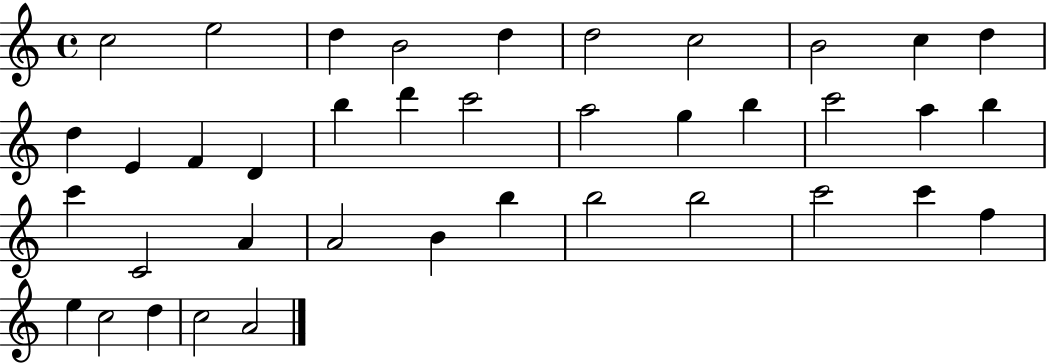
C5/h E5/h D5/q B4/h D5/q D5/h C5/h B4/h C5/q D5/q D5/q E4/q F4/q D4/q B5/q D6/q C6/h A5/h G5/q B5/q C6/h A5/q B5/q C6/q C4/h A4/q A4/h B4/q B5/q B5/h B5/h C6/h C6/q F5/q E5/q C5/h D5/q C5/h A4/h